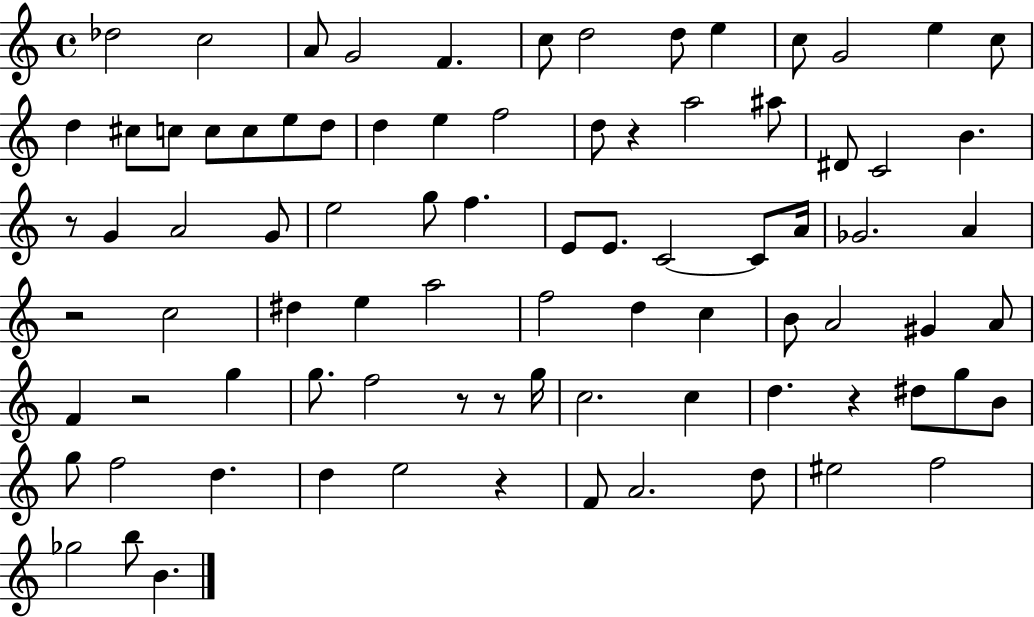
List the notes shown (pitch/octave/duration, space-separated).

Db5/h C5/h A4/e G4/h F4/q. C5/e D5/h D5/e E5/q C5/e G4/h E5/q C5/e D5/q C#5/e C5/e C5/e C5/e E5/e D5/e D5/q E5/q F5/h D5/e R/q A5/h A#5/e D#4/e C4/h B4/q. R/e G4/q A4/h G4/e E5/h G5/e F5/q. E4/e E4/e. C4/h C4/e A4/s Gb4/h. A4/q R/h C5/h D#5/q E5/q A5/h F5/h D5/q C5/q B4/e A4/h G#4/q A4/e F4/q R/h G5/q G5/e. F5/h R/e R/e G5/s C5/h. C5/q D5/q. R/q D#5/e G5/e B4/e G5/e F5/h D5/q. D5/q E5/h R/q F4/e A4/h. D5/e E#5/h F5/h Gb5/h B5/e B4/q.